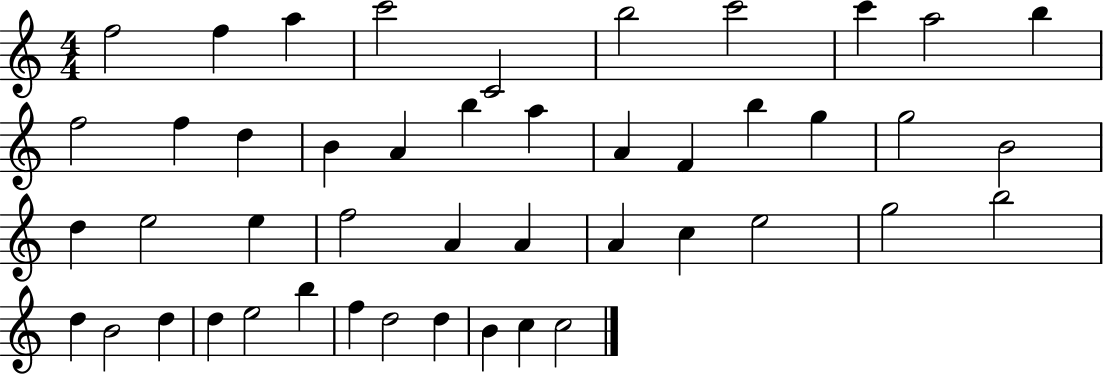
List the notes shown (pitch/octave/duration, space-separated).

F5/h F5/q A5/q C6/h C4/h B5/h C6/h C6/q A5/h B5/q F5/h F5/q D5/q B4/q A4/q B5/q A5/q A4/q F4/q B5/q G5/q G5/h B4/h D5/q E5/h E5/q F5/h A4/q A4/q A4/q C5/q E5/h G5/h B5/h D5/q B4/h D5/q D5/q E5/h B5/q F5/q D5/h D5/q B4/q C5/q C5/h